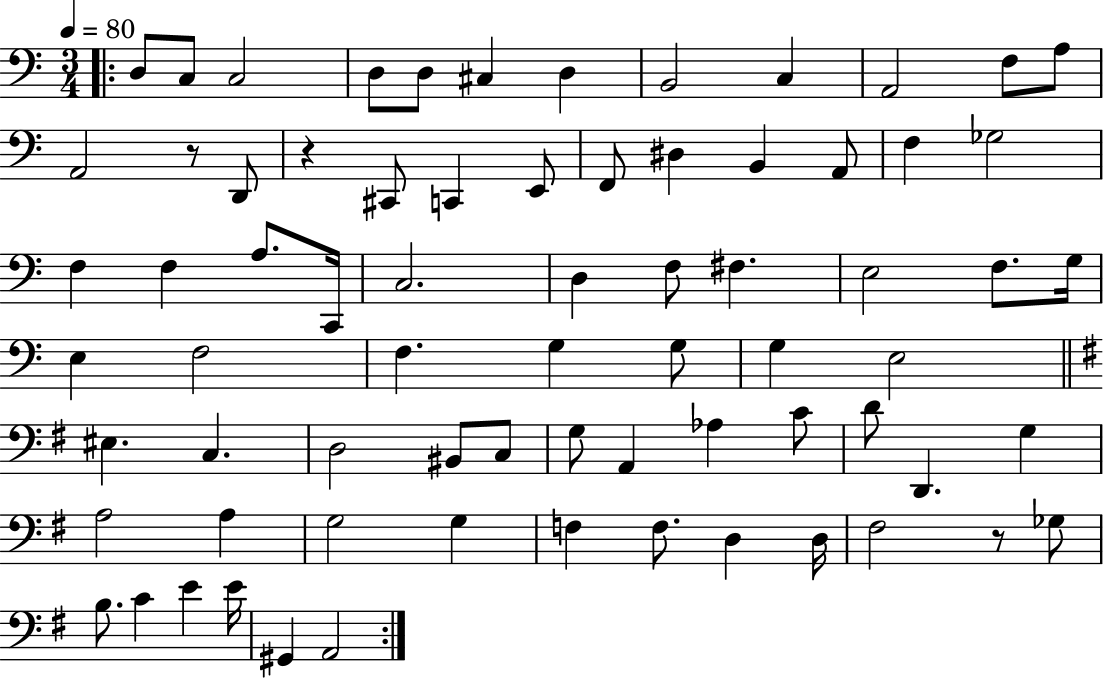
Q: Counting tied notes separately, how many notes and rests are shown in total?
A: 72